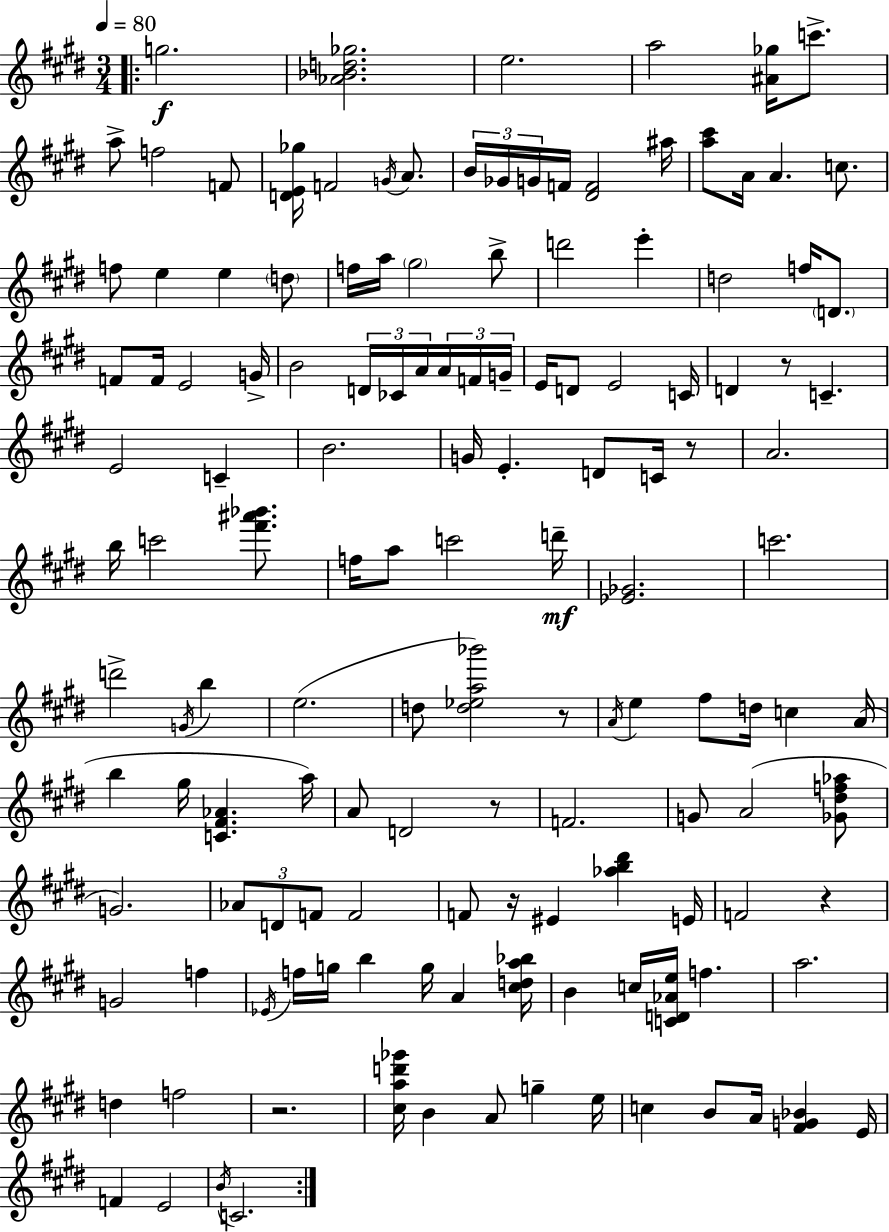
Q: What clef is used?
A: treble